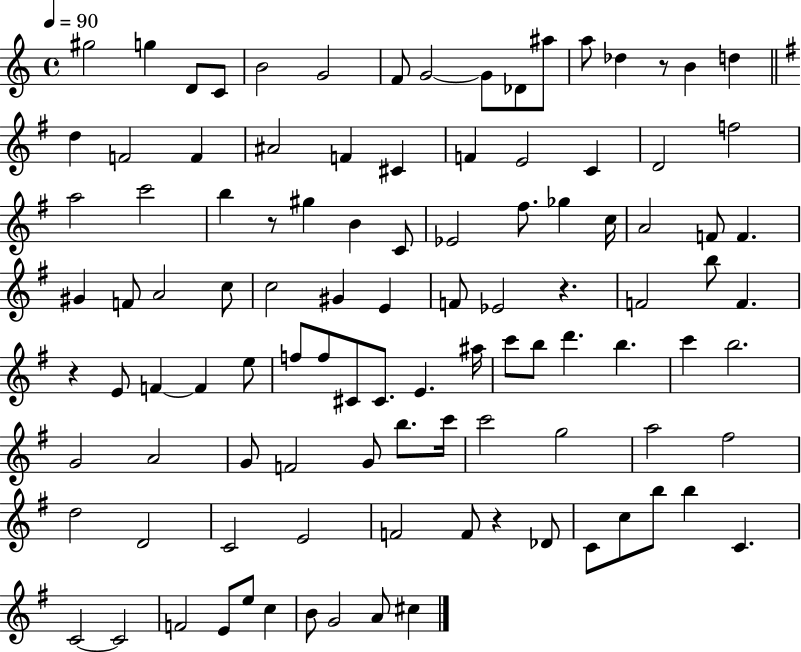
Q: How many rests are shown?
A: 5